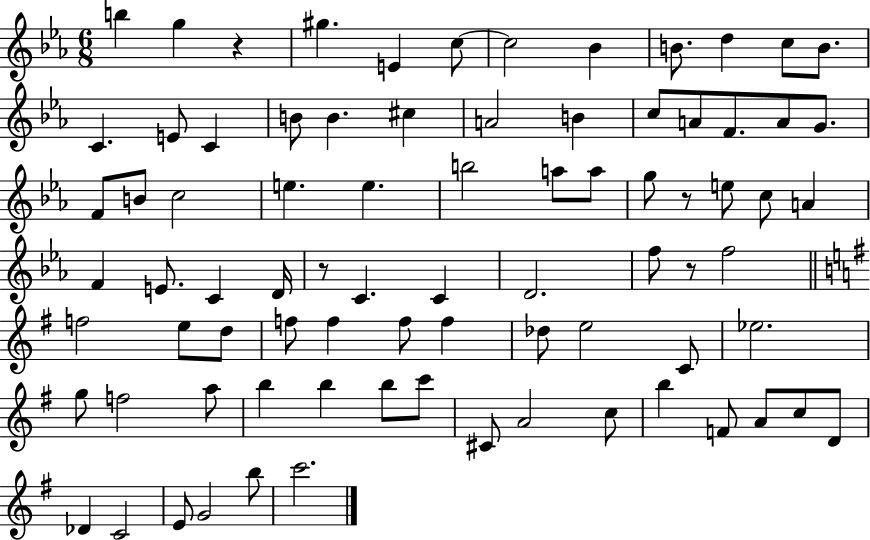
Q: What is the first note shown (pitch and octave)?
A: B5